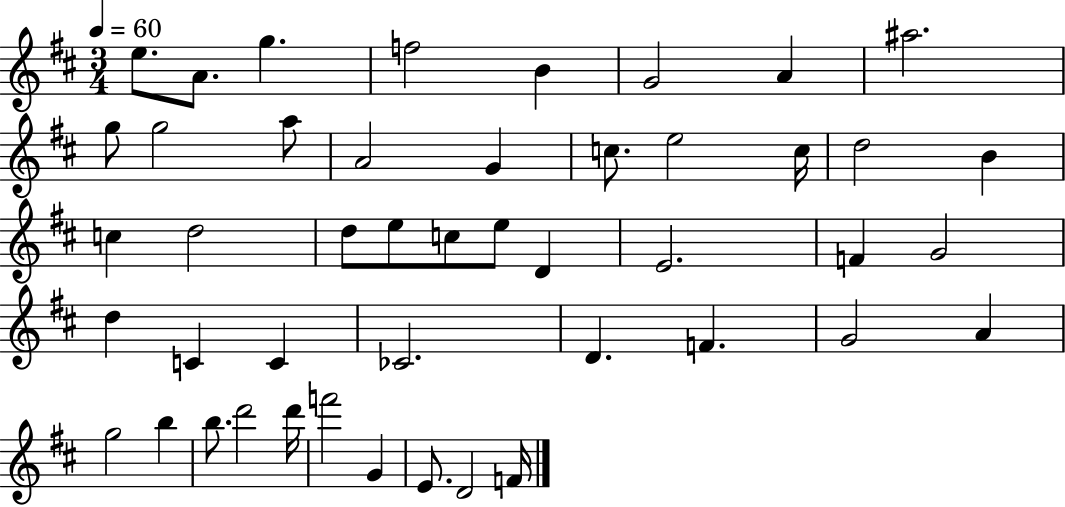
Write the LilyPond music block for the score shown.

{
  \clef treble
  \numericTimeSignature
  \time 3/4
  \key d \major
  \tempo 4 = 60
  e''8. a'8. g''4. | f''2 b'4 | g'2 a'4 | ais''2. | \break g''8 g''2 a''8 | a'2 g'4 | c''8. e''2 c''16 | d''2 b'4 | \break c''4 d''2 | d''8 e''8 c''8 e''8 d'4 | e'2. | f'4 g'2 | \break d''4 c'4 c'4 | ces'2. | d'4. f'4. | g'2 a'4 | \break g''2 b''4 | b''8. d'''2 d'''16 | f'''2 g'4 | e'8. d'2 f'16 | \break \bar "|."
}